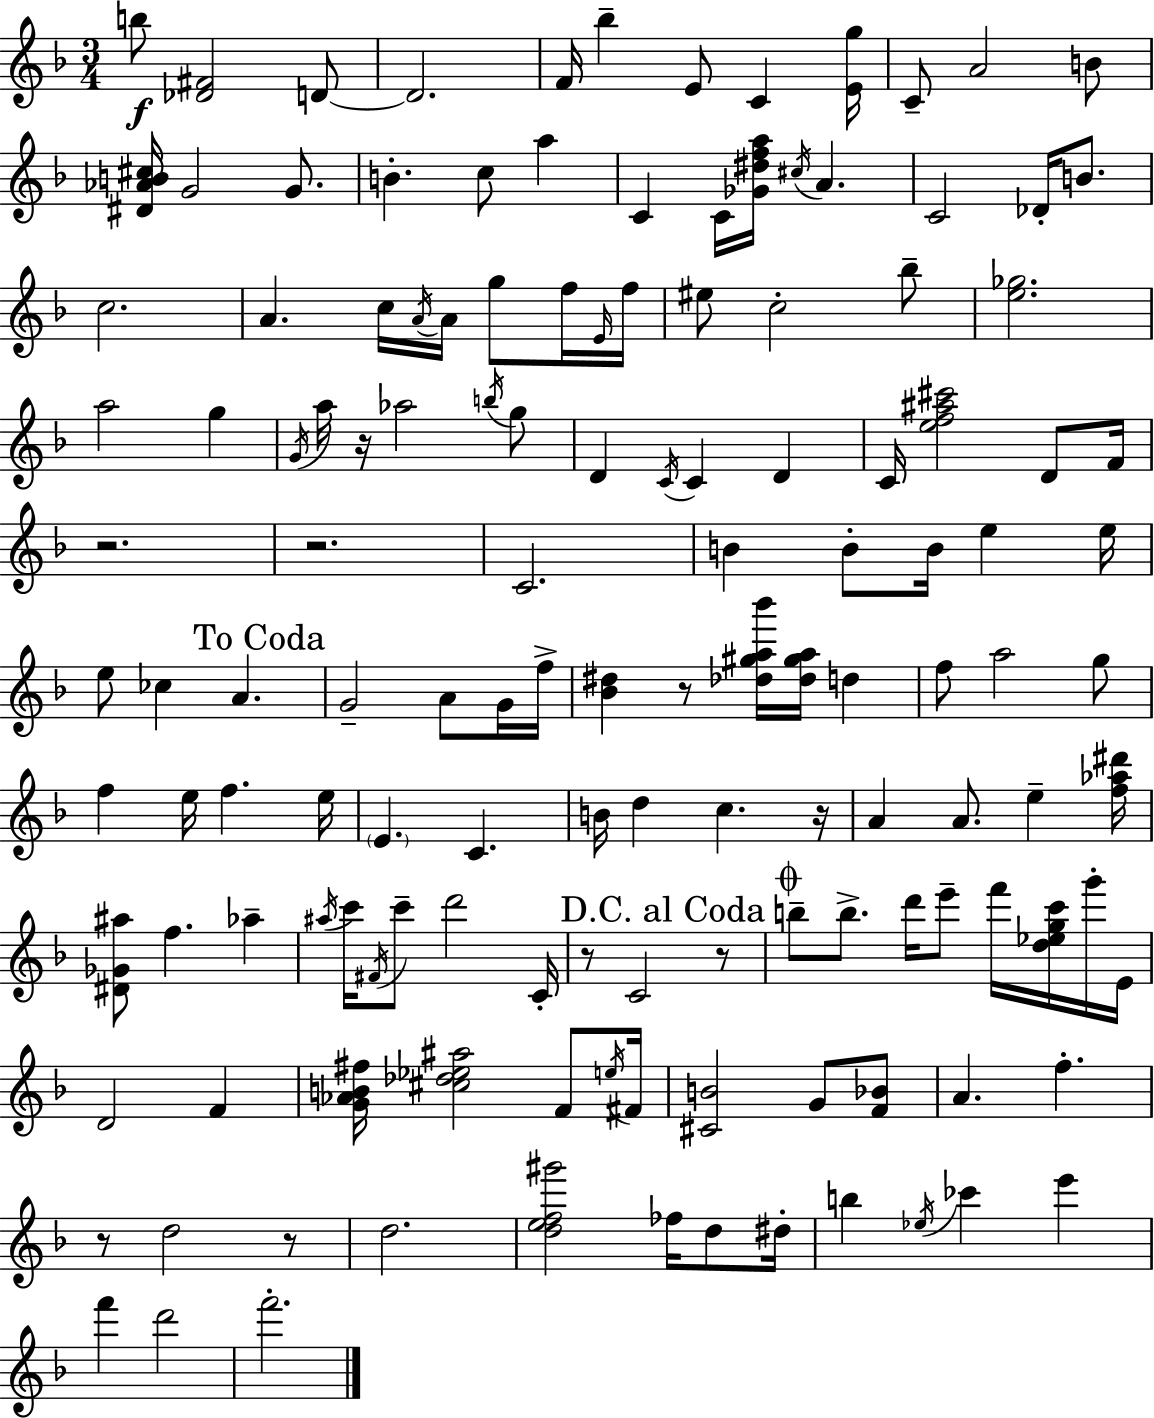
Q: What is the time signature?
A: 3/4